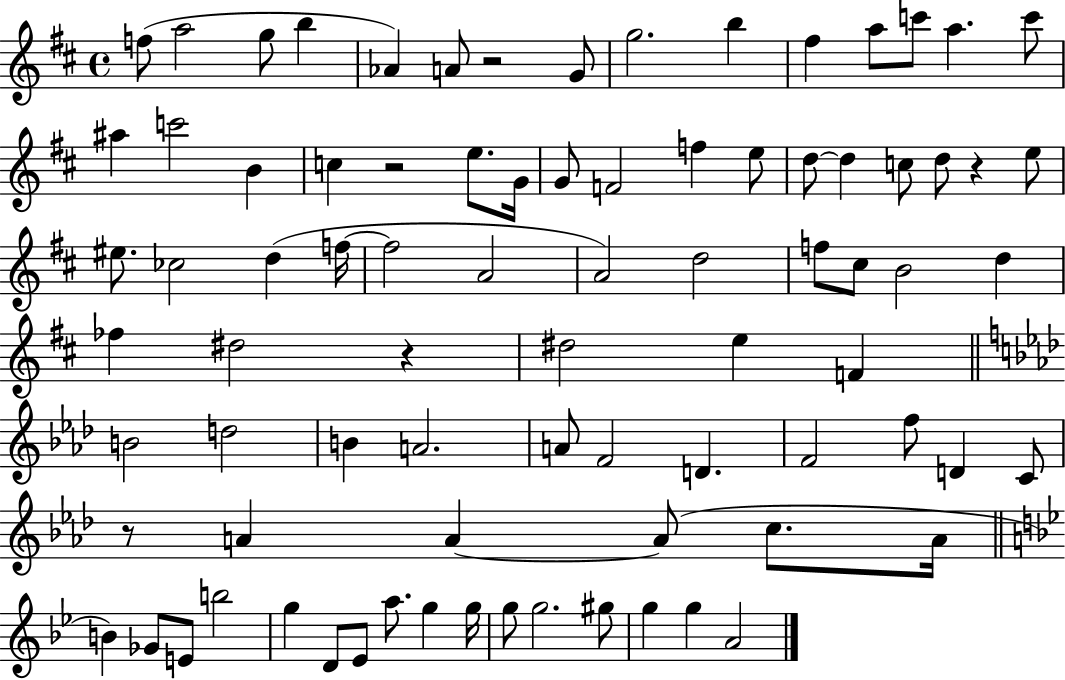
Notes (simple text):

F5/e A5/h G5/e B5/q Ab4/q A4/e R/h G4/e G5/h. B5/q F#5/q A5/e C6/e A5/q. C6/e A#5/q C6/h B4/q C5/q R/h E5/e. G4/s G4/e F4/h F5/q E5/e D5/e D5/q C5/e D5/e R/q E5/e E#5/e. Cb5/h D5/q F5/s F5/h A4/h A4/h D5/h F5/e C#5/e B4/h D5/q Fb5/q D#5/h R/q D#5/h E5/q F4/q B4/h D5/h B4/q A4/h. A4/e F4/h D4/q. F4/h F5/e D4/q C4/e R/e A4/q A4/q A4/e C5/e. A4/s B4/q Gb4/e E4/e B5/h G5/q D4/e Eb4/e A5/e. G5/q G5/s G5/e G5/h. G#5/e G5/q G5/q A4/h